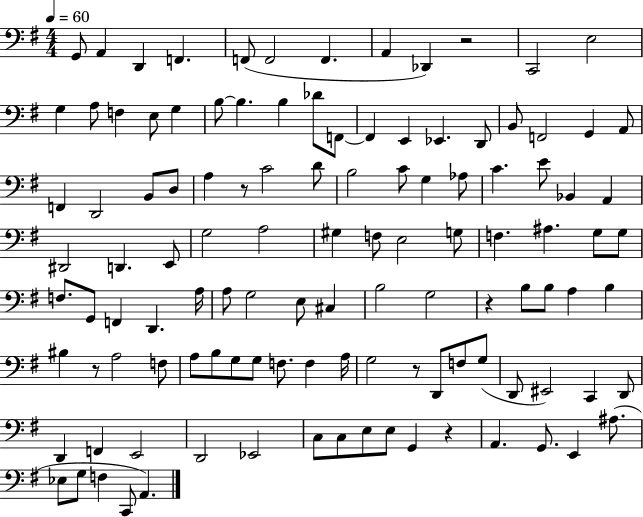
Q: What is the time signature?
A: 4/4